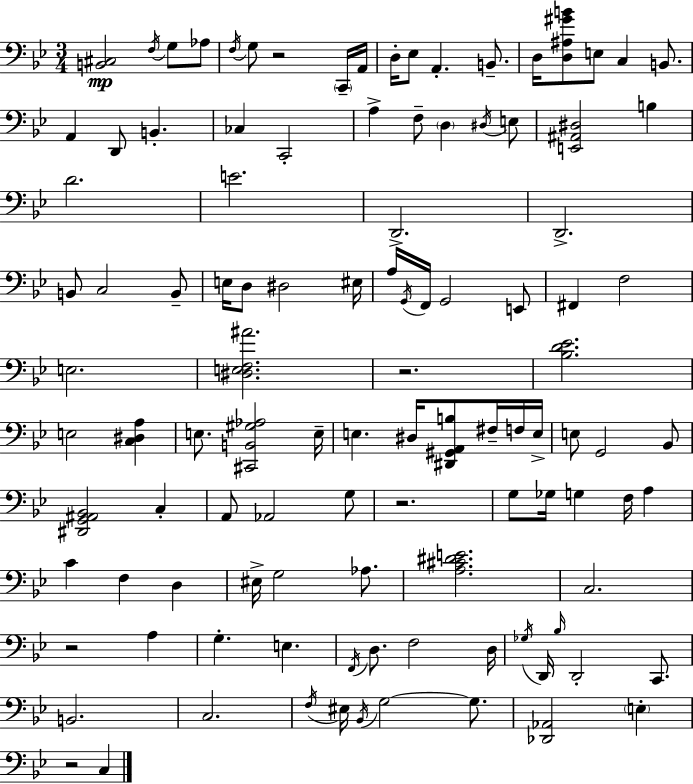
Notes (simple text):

[B2,C#3]/h {F3/s} G3/e Ab3/e {F3/s} G3/e R/h C2/s A2/s D3/s Eb3/e A2/q. B2/e. D3/s [D3,A#3,G#4,B4]/e E3/e C3/q B2/e. A2/q D2/e B2/q. Cb3/q C2/h A3/q F3/e D3/q {D#3/s} E3/e [E2,A#2,D#3]/h B3/q D4/h. E4/h. D2/h. D2/h. B2/e C3/h B2/e E3/s D3/e D#3/h E#3/s A3/s {G2/s} F2/s G2/h E2/e F#2/q F3/h E3/h. [D#3,E3,F3,A#4]/h. R/h. [Bb3,D4,Eb4]/h. E3/h [C3,D#3,A3]/q E3/e. [C#2,B2,G#3,Ab3]/h E3/s E3/q. D#3/s [D#2,G#2,A2,B3]/e F#3/s F3/s E3/s E3/e G2/h Bb2/e [D#2,G2,A#2,Bb2]/h C3/q A2/e Ab2/h G3/e R/h. G3/e Gb3/s G3/q F3/s A3/q C4/q F3/q D3/q E#3/s G3/h Ab3/e. [A3,C#4,D#4,E4]/h. C3/h. R/h A3/q G3/q. E3/q. {F2/s} D3/e. F3/h D3/s {Gb3/s} D2/s {Bb3/s} D2/h C2/e. B2/h. C3/h. {F3/s} E#3/s {Bb2/s} G3/h G3/e. [Db2,Ab2]/h E3/q R/h C3/q